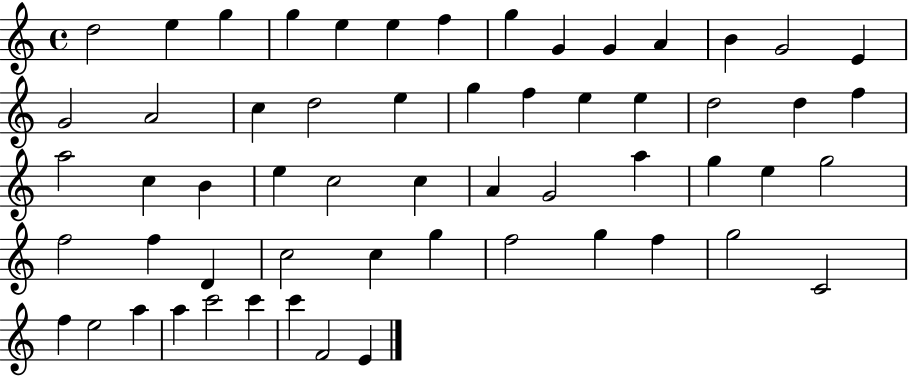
{
  \clef treble
  \time 4/4
  \defaultTimeSignature
  \key c \major
  d''2 e''4 g''4 | g''4 e''4 e''4 f''4 | g''4 g'4 g'4 a'4 | b'4 g'2 e'4 | \break g'2 a'2 | c''4 d''2 e''4 | g''4 f''4 e''4 e''4 | d''2 d''4 f''4 | \break a''2 c''4 b'4 | e''4 c''2 c''4 | a'4 g'2 a''4 | g''4 e''4 g''2 | \break f''2 f''4 d'4 | c''2 c''4 g''4 | f''2 g''4 f''4 | g''2 c'2 | \break f''4 e''2 a''4 | a''4 c'''2 c'''4 | c'''4 f'2 e'4 | \bar "|."
}